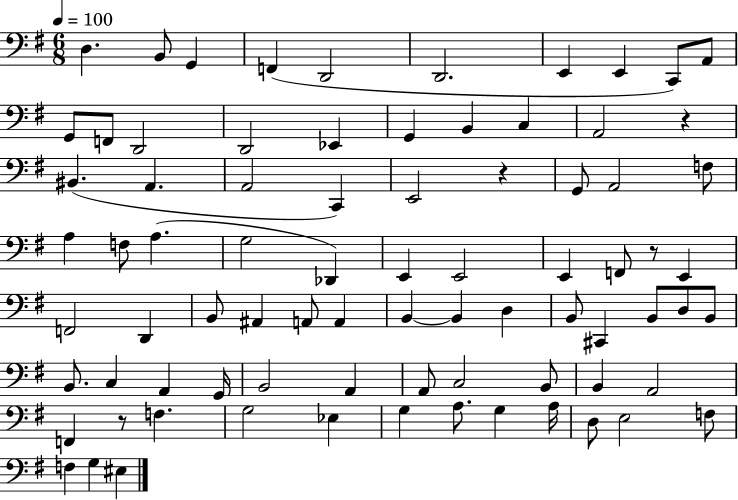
D3/q. B2/e G2/q F2/q D2/h D2/h. E2/q E2/q C2/e A2/e G2/e F2/e D2/h D2/h Eb2/q G2/q B2/q C3/q A2/h R/q B#2/q. A2/q. A2/h C2/q E2/h R/q G2/e A2/h F3/e A3/q F3/e A3/q. G3/h Db2/q E2/q E2/h E2/q F2/e R/e E2/q F2/h D2/q B2/e A#2/q A2/e A2/q B2/q B2/q D3/q B2/e C#2/q B2/e D3/e B2/e B2/e. C3/q A2/q G2/s B2/h A2/q A2/e C3/h B2/e B2/q A2/h F2/q R/e F3/q. G3/h Eb3/q G3/q A3/e. G3/q A3/s D3/e E3/h F3/e F3/q G3/q E#3/q